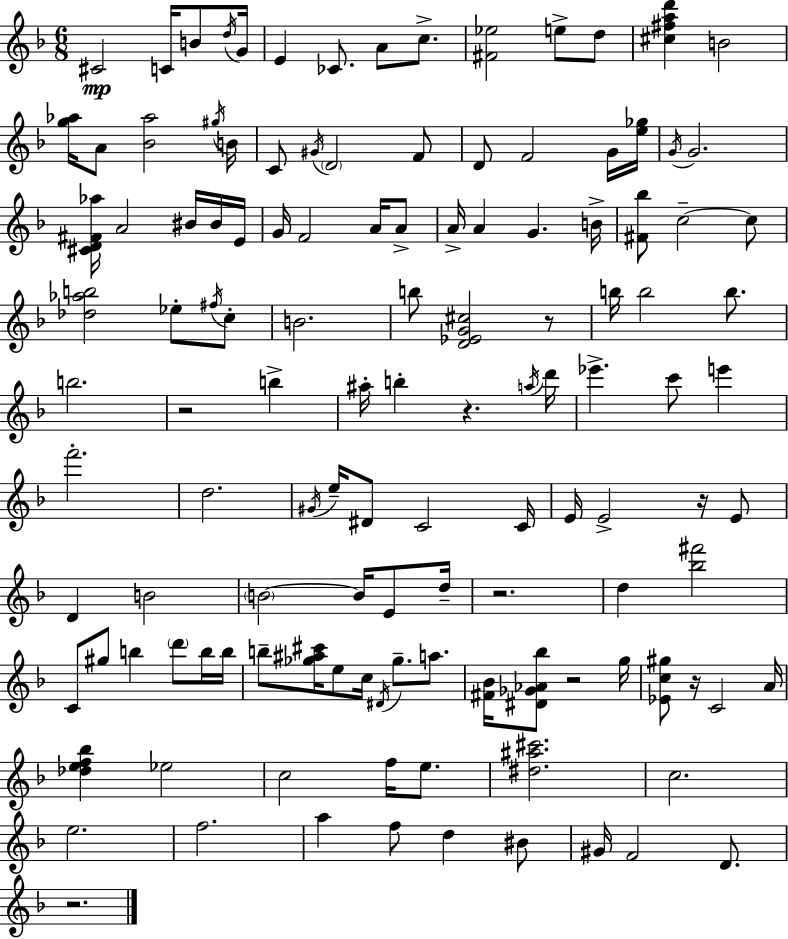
C#4/h C4/s B4/e {D5/s} G4/s E4/q Cb4/e. A4/e C5/e. [F#4,Eb5]/h E5/e D5/e [C#5,F#5,A5,D6]/q B4/h [G5,Ab5]/s A4/e [Bb4,Ab5]/h {G#5/s} B4/s C4/e {G#4/s} D4/h F4/e D4/e F4/h G4/s [E5,Gb5]/s {G4/s} G4/h. [C#4,D4,F#4,Ab5]/s A4/h B#4/s B#4/s E4/s G4/s F4/h A4/s A4/e A4/s A4/q G4/q. B4/s [F#4,Bb5]/e C5/h C5/e [Db5,Ab5,B5]/h Eb5/e {F#5/s} C5/e B4/h. B5/e [D4,Eb4,G4,C#5]/h R/e B5/s B5/h B5/e. B5/h. R/h B5/q A#5/s B5/q R/q. {A5/s} D6/s Eb6/q. C6/e E6/q F6/h. D5/h. {G#4/s} E5/s D#4/e C4/h C4/s E4/s E4/h R/s E4/e D4/q B4/h B4/h B4/s E4/e D5/s R/h. D5/q [Bb5,F#6]/h C4/e G#5/e B5/q D6/e B5/s B5/s B5/e [Gb5,A#5,C#6]/s E5/e C5/s {D#4/s} Gb5/e. A5/e. [F#4,Bb4]/s [D#4,Gb4,Ab4,Bb5]/e R/h G5/s [Eb4,C5,G#5]/e R/s C4/h A4/s [Db5,E5,F5,Bb5]/q Eb5/h C5/h F5/s E5/e. [D#5,A#5,C#6]/h. C5/h. E5/h. F5/h. A5/q F5/e D5/q B#4/e G#4/s F4/h D4/e. R/h.